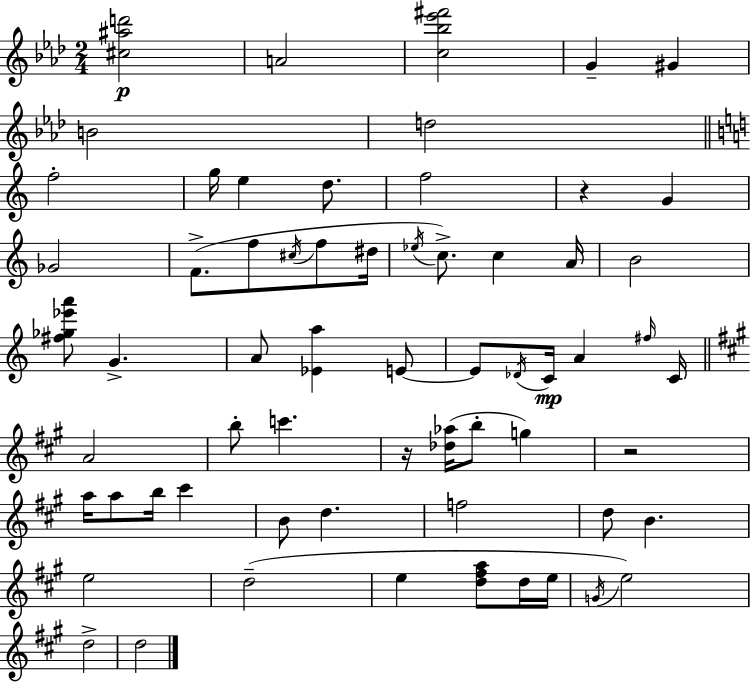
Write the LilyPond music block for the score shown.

{
  \clef treble
  \numericTimeSignature
  \time 2/4
  \key aes \major
  <cis'' ais'' d'''>2\p | a'2 | <c'' bes'' ees''' fis'''>2 | g'4-- gis'4 | \break b'2 | d''2 | \bar "||" \break \key c \major f''2-. | g''16 e''4 d''8. | f''2 | r4 g'4 | \break ges'2 | f'8.->( f''8 \acciaccatura { cis''16 } f''8 dis''16 | \acciaccatura { ees''16 }) c''8.-> c''4 a'16 | b'2 | \break <fis'' ges'' ees''' a'''>8 g'4.-> | a'8 <ees' a''>4 e'8~ | e'8 \acciaccatura { des'16 }\mp c'16 a'4 \grace { fis''16 } c'16 | \bar "||" \break \key a \major a'2 | b''8-. c'''4. | r16 <des'' aes''>16( b''8-. g''4) | r2 | \break a''16 a''8 b''16 cis'''4 | b'8 d''4. | f''2 | d''8 b'4. | \break e''2 | d''2--( | e''4 <d'' fis'' a''>8 d''16 e''16 | \acciaccatura { g'16 }) e''2 | \break d''2-> | d''2 | \bar "|."
}